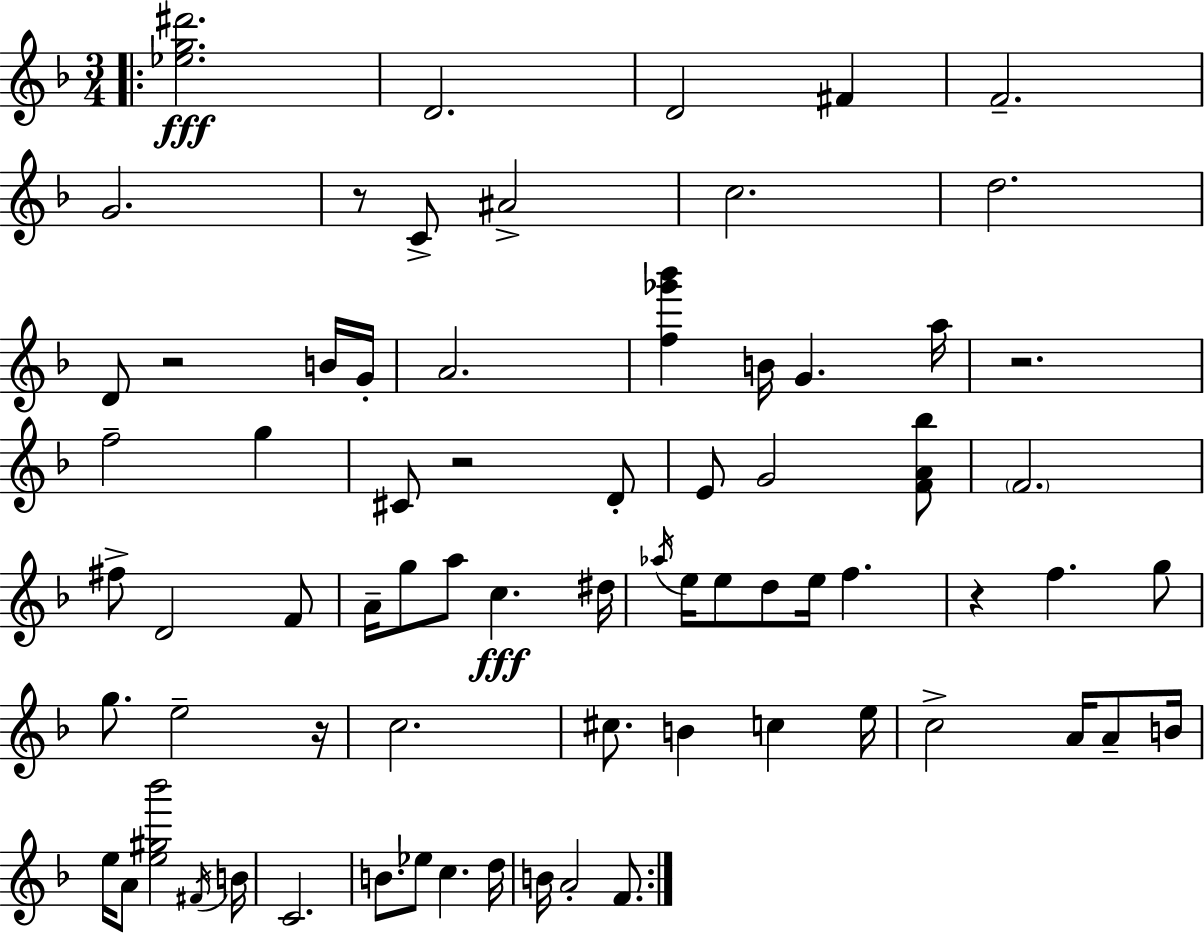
{
  \clef treble
  \numericTimeSignature
  \time 3/4
  \key d \minor
  \repeat volta 2 { \bar ".|:" <ees'' g'' dis'''>2.\fff | d'2. | d'2 fis'4 | f'2.-- | \break g'2. | r8 c'8-> ais'2-> | c''2. | d''2. | \break d'8 r2 b'16 g'16-. | a'2. | <f'' ges''' bes'''>4 b'16 g'4. a''16 | r2. | \break f''2-- g''4 | cis'8 r2 d'8-. | e'8 g'2 <f' a' bes''>8 | \parenthesize f'2. | \break fis''8-> d'2 f'8 | a'16-- g''8 a''8 c''4.\fff dis''16 | \acciaccatura { aes''16 } e''16 e''8 d''8 e''16 f''4. | r4 f''4. g''8 | \break g''8. e''2-- r16 | c''2. | cis''8. b'4 c''4 e''16 | c''2-> a'16 a'8-- b'16 | \break e''16 a'8 <e'' gis'' bes'''>2 \acciaccatura { fis'16 } b'16 | c'2. | b'8. ees''8 c''4. d''16 | b'16 a'2-. f'8. | \break }
}